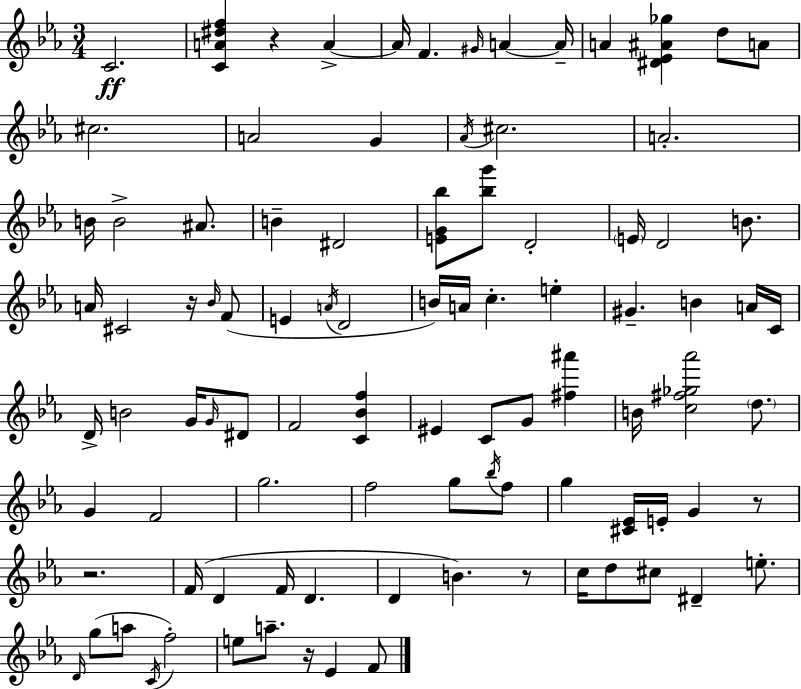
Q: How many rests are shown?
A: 6